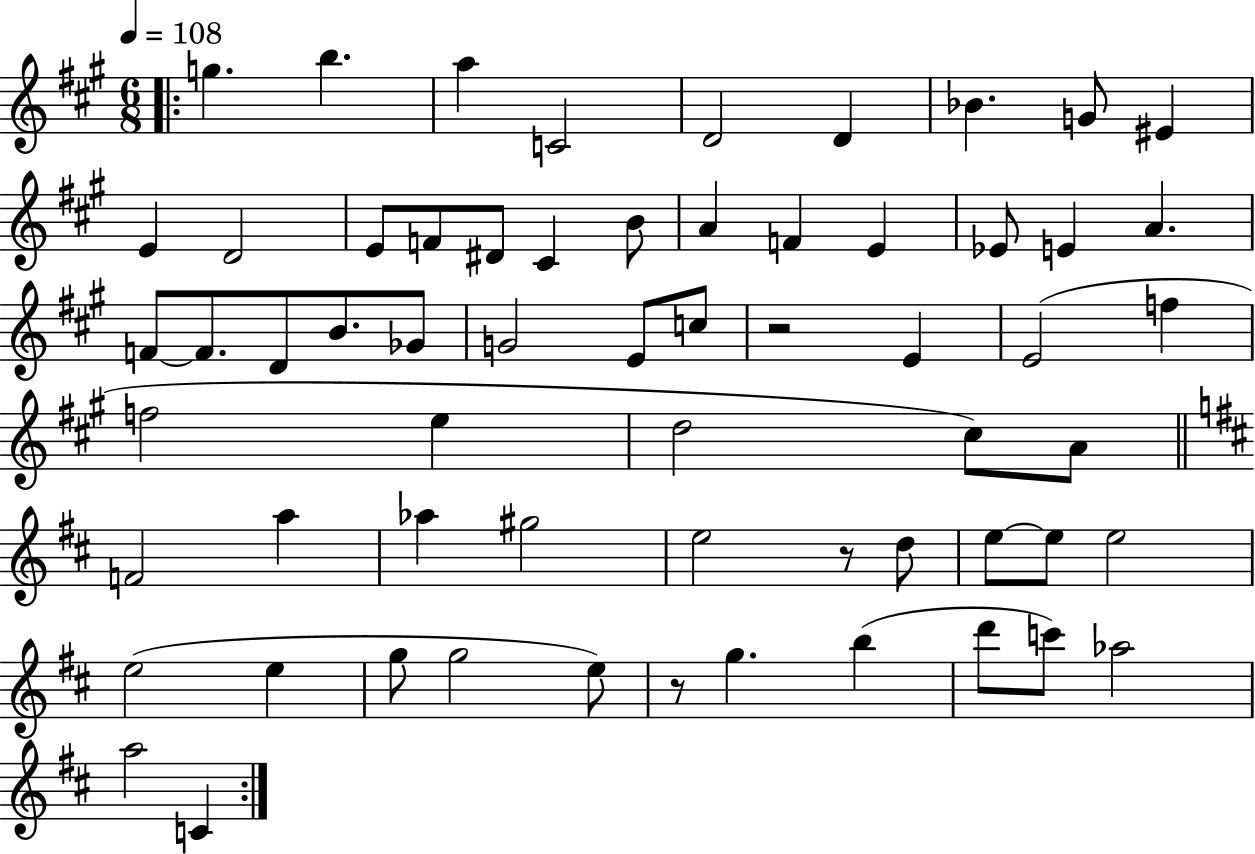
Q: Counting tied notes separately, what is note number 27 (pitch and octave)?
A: Gb4